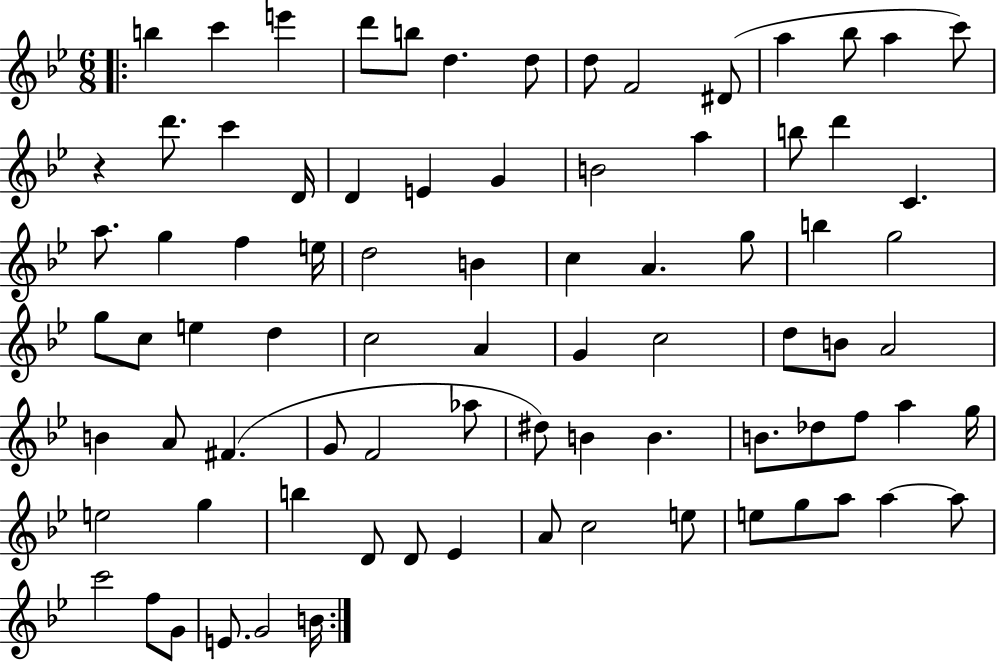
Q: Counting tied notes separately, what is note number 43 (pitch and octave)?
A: G4